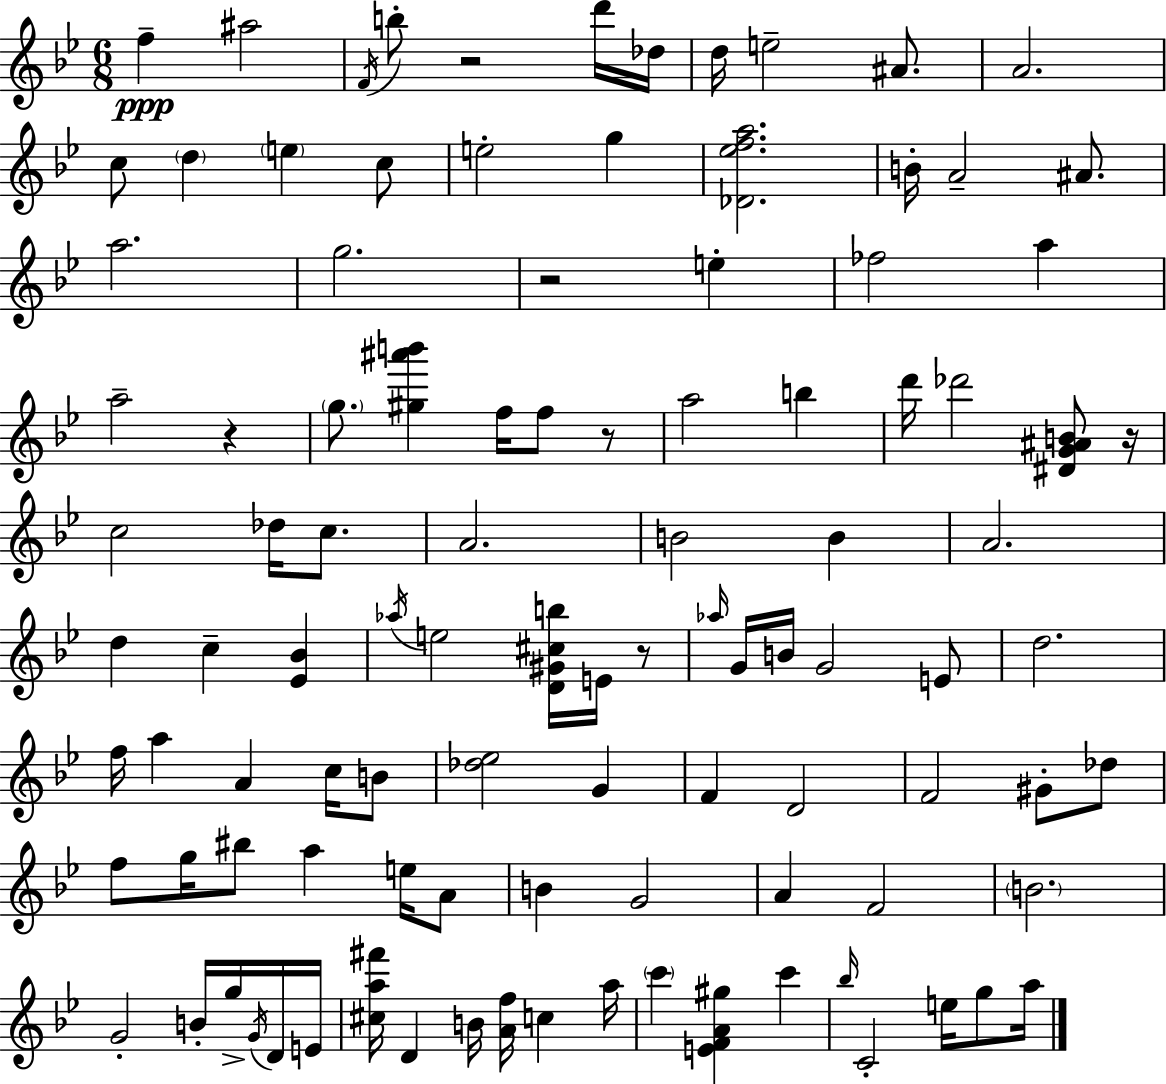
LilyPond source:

{
  \clef treble
  \numericTimeSignature
  \time 6/8
  \key bes \major
  f''4--\ppp ais''2 | \acciaccatura { f'16 } b''8-. r2 d'''16 des''16 | d''16 e''2-- ais'8. | a'2. | \break c''8 \parenthesize d''4 \parenthesize e''4 c''8 | e''2-. g''4 | <des' ees'' f'' a''>2. | b'16-. a'2-- ais'8. | \break a''2. | g''2. | r2 e''4-. | fes''2 a''4 | \break a''2-- r4 | \parenthesize g''8. <gis'' ais''' b'''>4 f''16 f''8 r8 | a''2 b''4 | d'''16 des'''2 <dis' g' ais' b'>8 r16 | \break c''2 des''16 c''8. | a'2. | b'2 b'4 | a'2. | \break d''4 c''4-- <ees' bes'>4 | \acciaccatura { aes''16 } e''2 <d' gis' cis'' b''>16 e'16 r8 | \grace { aes''16 } g'16 b'16 g'2 e'8 | d''2. | \break f''16 a''4 a'4 c''16 b'8 | <des'' ees''>2 g'4 | f'4 d'2 | f'2 gis'8-. des''8 | \break f''8 g''16 bis''8 a''4 e''16 a'8 | b'4 g'2 | a'4 f'2 | \parenthesize b'2. | \break g'2-. b'16-. g''16-> \acciaccatura { g'16 } d'16 e'16 | <cis'' a'' fis'''>16 d'4 b'16 <a' f''>16 c''4 a''16 | \parenthesize c'''4 <e' f' a' gis''>4 c'''4 | \grace { bes''16 } c'2-. e''16 g''8 a''16 | \break \bar "|."
}